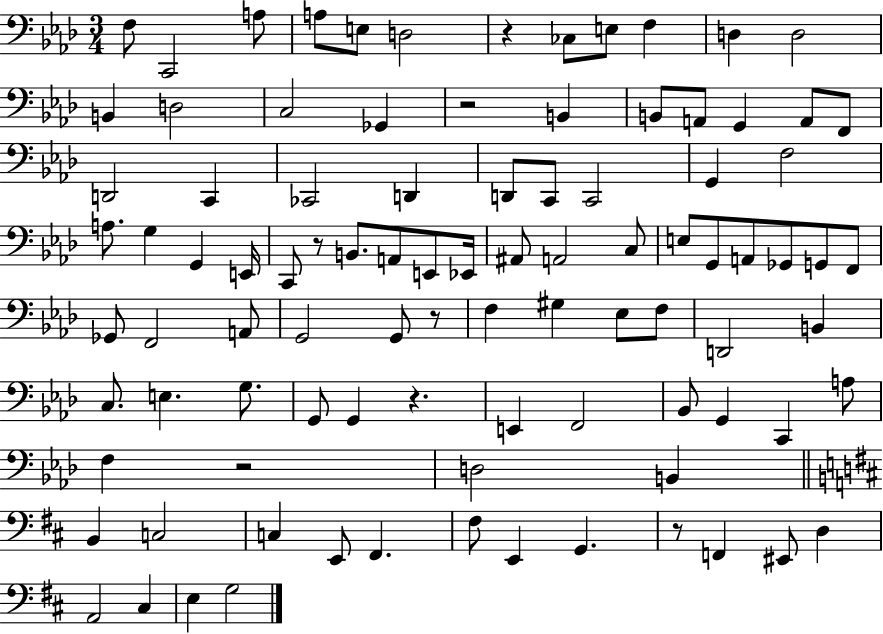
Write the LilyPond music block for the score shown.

{
  \clef bass
  \numericTimeSignature
  \time 3/4
  \key aes \major
  f8 c,2 a8 | a8 e8 d2 | r4 ces8 e8 f4 | d4 d2 | \break b,4 d2 | c2 ges,4 | r2 b,4 | b,8 a,8 g,4 a,8 f,8 | \break d,2 c,4 | ces,2 d,4 | d,8 c,8 c,2 | g,4 f2 | \break a8. g4 g,4 e,16 | c,8 r8 b,8. a,8 e,8 ees,16 | ais,8 a,2 c8 | e8 g,8 a,8 ges,8 g,8 f,8 | \break ges,8 f,2 a,8 | g,2 g,8 r8 | f4 gis4 ees8 f8 | d,2 b,4 | \break c8. e4. g8. | g,8 g,4 r4. | e,4 f,2 | bes,8 g,4 c,4 a8 | \break f4 r2 | d2 b,4 | \bar "||" \break \key b \minor b,4 c2 | c4 e,8 fis,4. | fis8 e,4 g,4. | r8 f,4 eis,8 d4 | \break a,2 cis4 | e4 g2 | \bar "|."
}